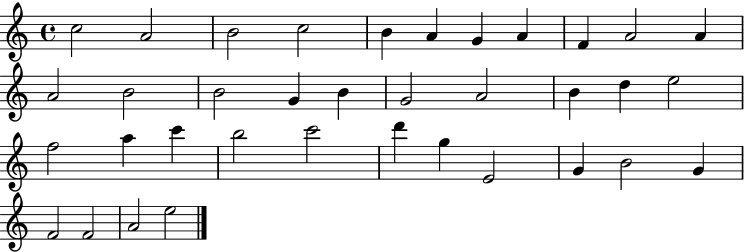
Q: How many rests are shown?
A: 0